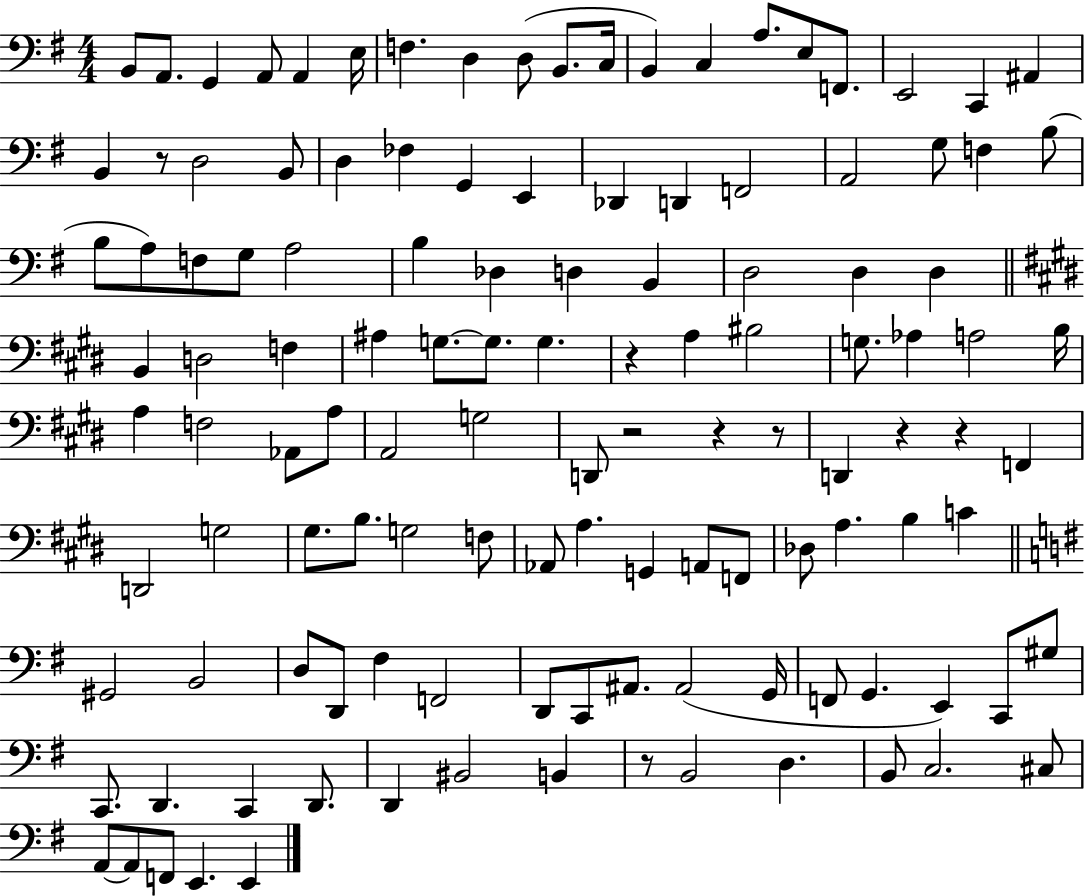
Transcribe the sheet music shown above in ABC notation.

X:1
T:
M:4/4
L:1/8
K:G clef=bass
B,, A,,3/2 G,,2 A,, A,,2 E,/2 | =F,3 D,2 (D, B,,3/2 C,/2 | B,,2) C,2 A,3/2 E, =F,,3/2 | E,,4 C,,2 ^A,,2 |
B,,2 z D,4 B,, | D,2 _F,2 G,,2 E,,2 | _D,,2 =D,,2 =F,,4 | A,,4 G, =F,2 (B, |
B, A,) =F, G, A,4 | B,2 _D,2 =D,2 B,,2 | D,4 D,2 D,2 ||
K:E clef=bass
B,,2 =D,4 =F,2 | ^A,2 =G,3/2- =G,3/2 =G,3 | z2 A,2 ^B,4 | =G,3/2 _A,2 =A,4 B,/2 |
A,2 =F,4 _A,, =A, | A,,4 =G,4 | =D,, z4 z2 z | =D,,2 z2 z2 =F,,2 |
=D,,4 =G,4 | G,3/2 B,3/2 =G,4 =F, | _A,, =A,3 =G,,2 =A,, =F,, | _D, A,3 B,2 =C2 ||
K:G clef=bass
^G,,4 B,,4 | D, D,, F,2 =F,,4 | D,, C,, ^A,,3/2 (^A,,4 G,,/2 | =F,, G,,3 E,,2) C,, ^G, |
C,,3/2 D,,3 C,,2 D,,3/2 | D,,2 ^B,,4 =B,,2 | z B,,4 D,3 | B,, C,6 ^C, |
A,,- A,, =F,, E,,3 E,,2 |]